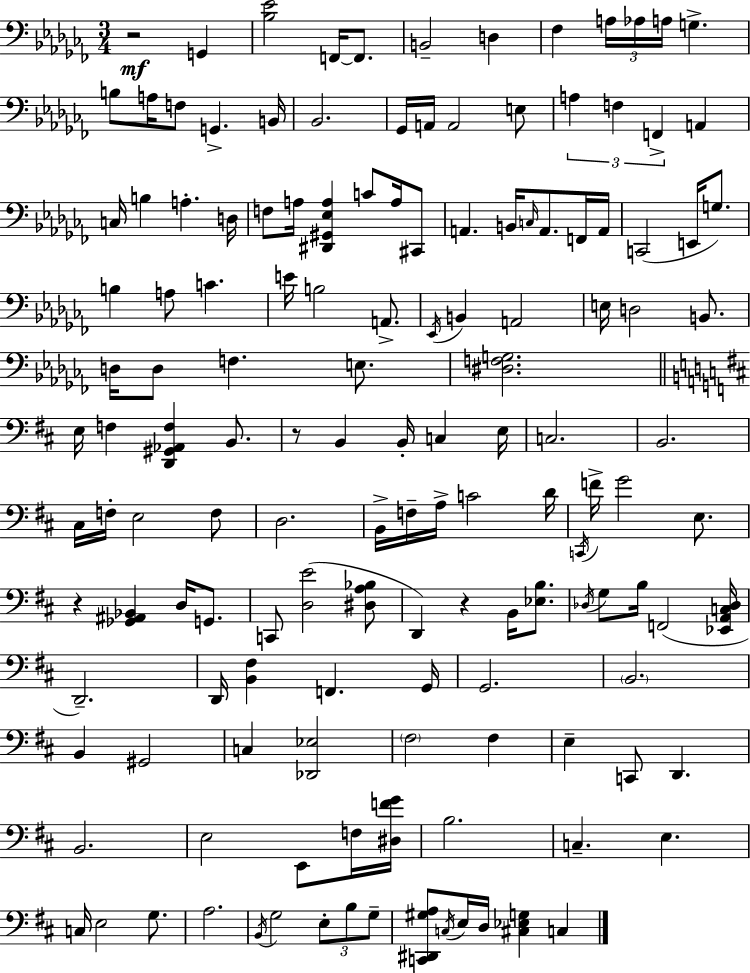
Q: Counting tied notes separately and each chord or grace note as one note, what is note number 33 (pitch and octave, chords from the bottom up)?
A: C4